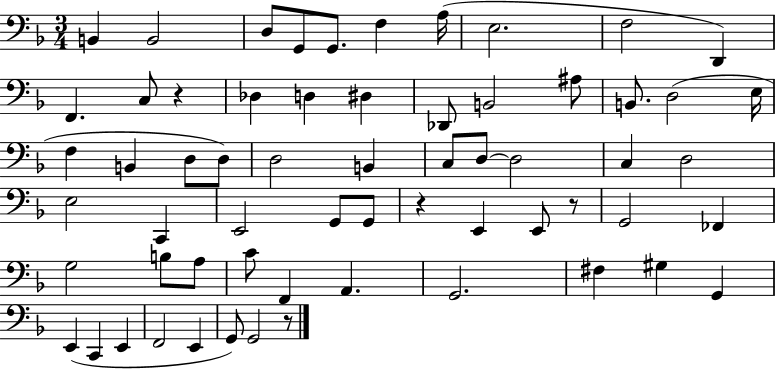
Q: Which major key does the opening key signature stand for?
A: F major